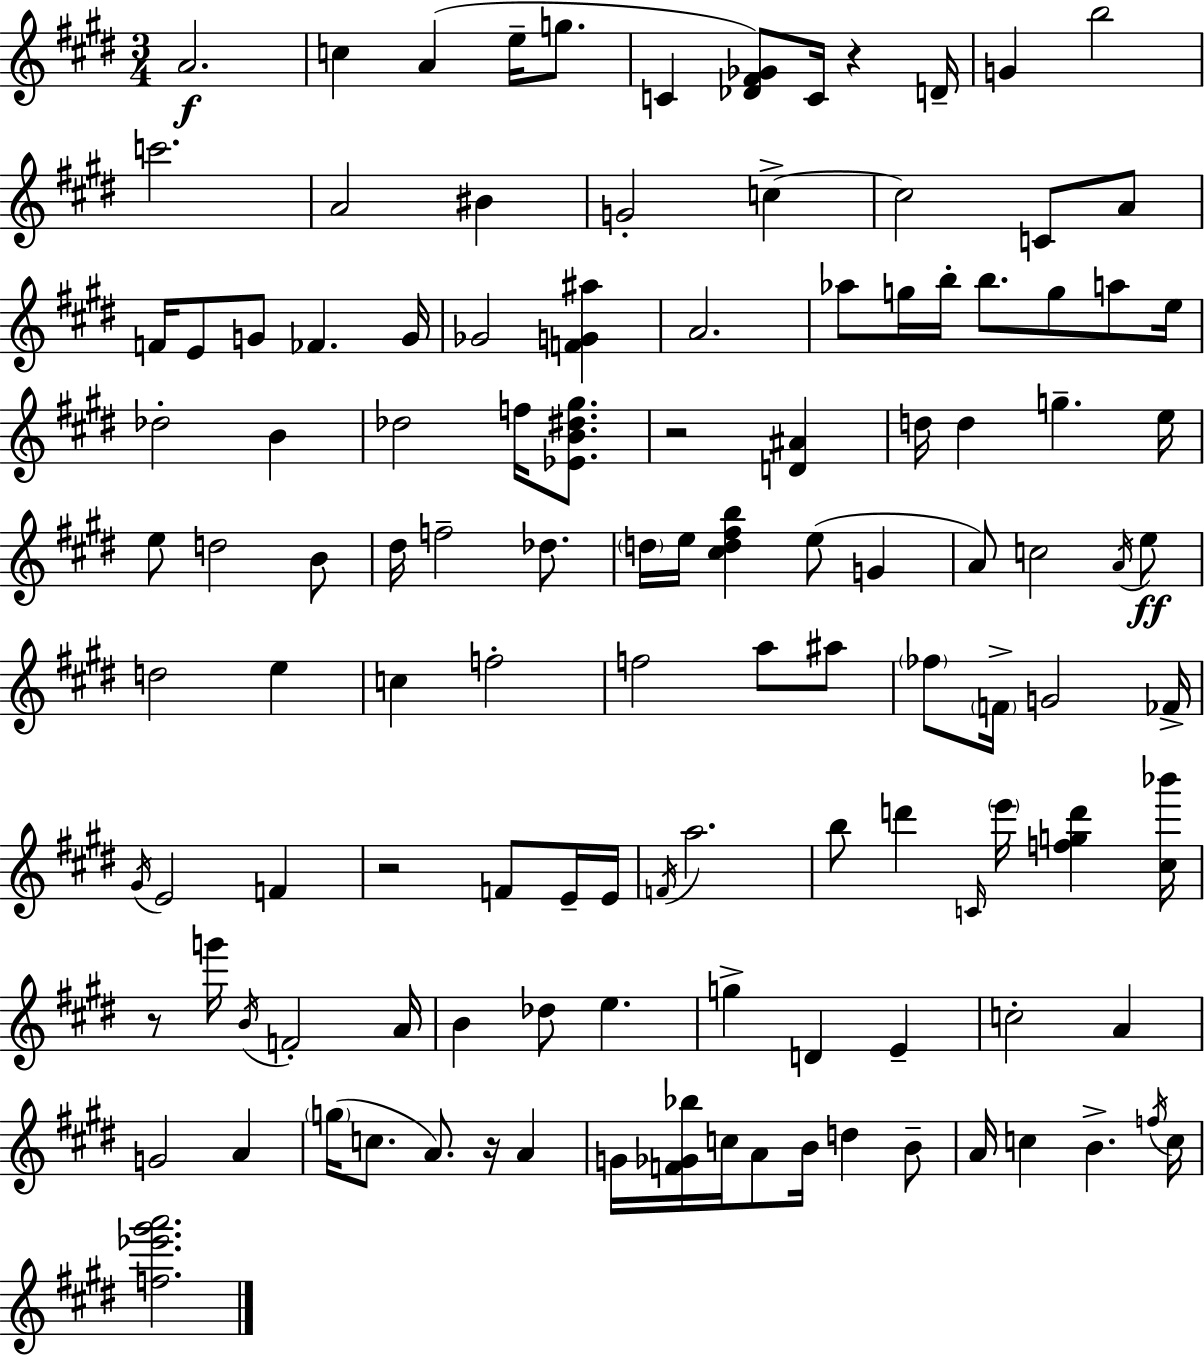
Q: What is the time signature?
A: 3/4